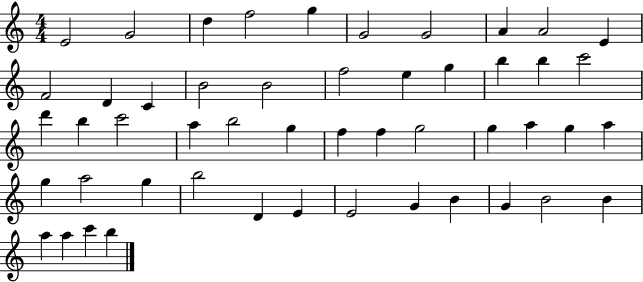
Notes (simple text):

E4/h G4/h D5/q F5/h G5/q G4/h G4/h A4/q A4/h E4/q F4/h D4/q C4/q B4/h B4/h F5/h E5/q G5/q B5/q B5/q C6/h D6/q B5/q C6/h A5/q B5/h G5/q F5/q F5/q G5/h G5/q A5/q G5/q A5/q G5/q A5/h G5/q B5/h D4/q E4/q E4/h G4/q B4/q G4/q B4/h B4/q A5/q A5/q C6/q B5/q